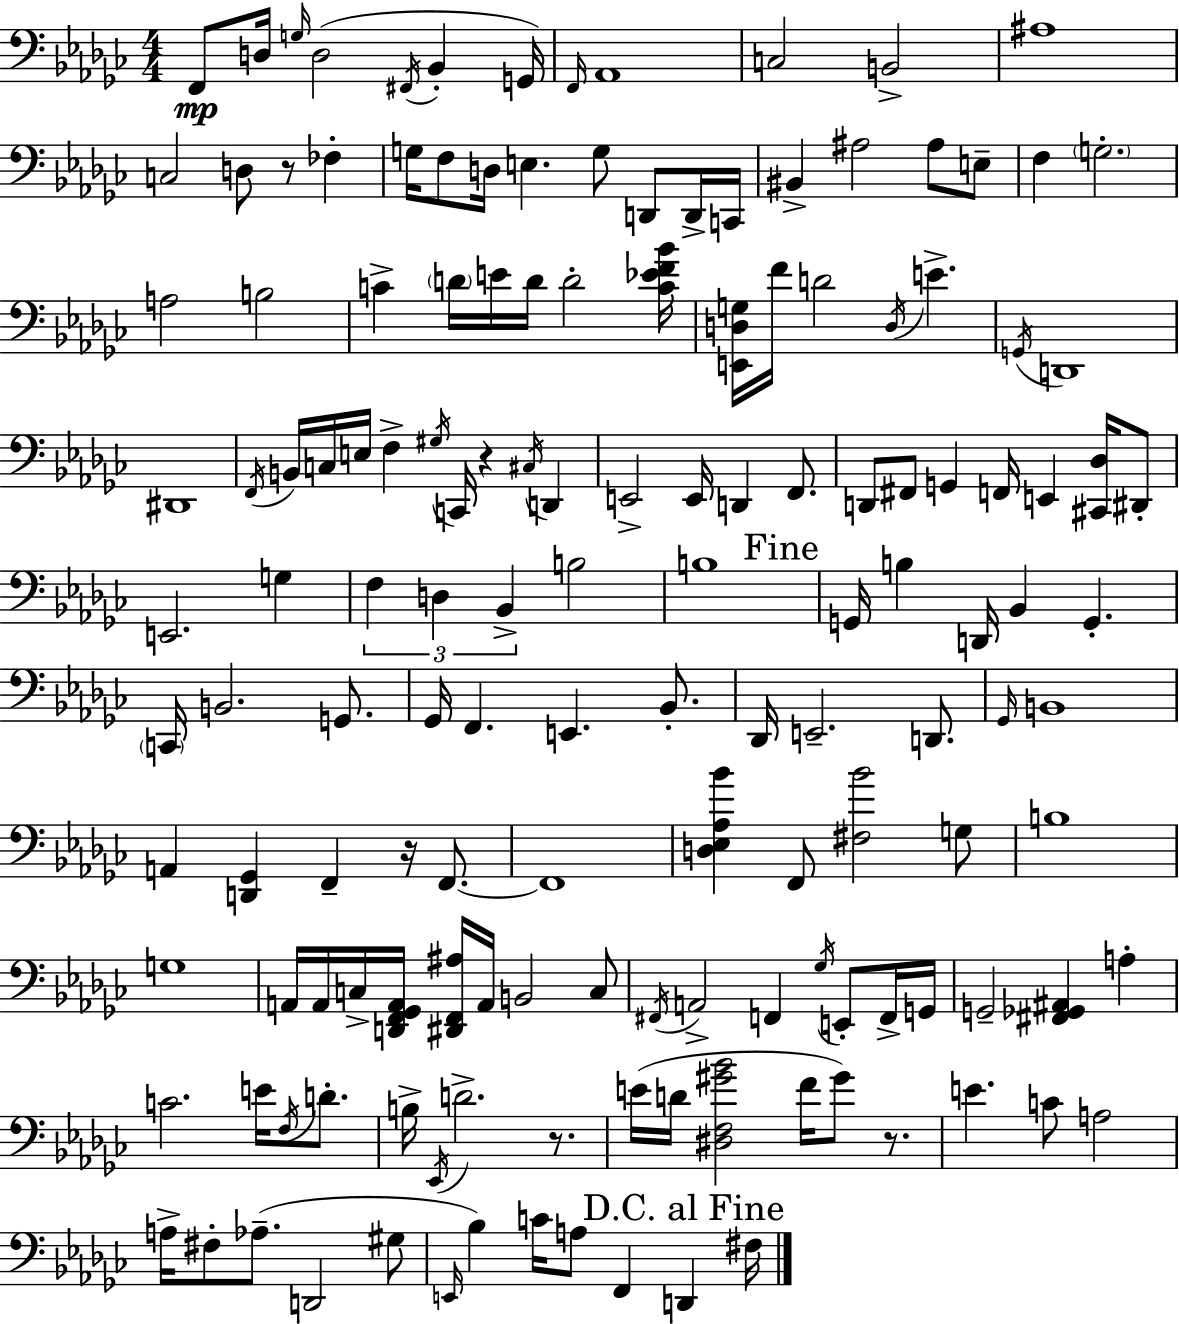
X:1
T:
M:4/4
L:1/8
K:Ebm clef=bass
!mp!F,, =D,/2 {=G,/2} (=D,4 {/^F,,/2} .B,,2 =G,,/2) | {F,,/2} A,,8 | =C,4 !accent!=B,,4 | ^A,8 |
=C,4 =D, z ._F,2 | =G,/2 F, =D,/2 =E,3 =G, =D,, !accent!=D,,/2 =C,,/2 | !accent!^B,,2 ^A,4 ^A, !tenuto!=E, | F,2 .=G,6 |
=A,4 =B,4 | !accent!=C2 =D/2 =E/2 =D/2 .=D4 [=C_EFB]/2 | [=E,,=D,=G,]/2 F/2 =D4 {/=D,/2} !accent!=E3 | {/=G,,/2} =D,,8 |
^D,,8 | {/F,,/2} =B,,/2 =C,/2 =E,/2 !accent!F,2 {/^G,/2} =C,,/2 z2 {/^C,/2} =D,,2 | !accent!=E,,4 =E,,/2 =D,,2 F,,3/2 | =D,, ^F,, =G,,2 =F,,/2 =E,,2 [^C,,_D,]/2 .^D,, |
=E,,6 =G,2 | (3F,2 =D,2 !accent!B,,2 =B,4 | =B,8 "^Fine"| =G,,/2 =B,2 =D,,/2 _B,,2 .=G,,3 |
=C,,/2 =B,,6 =G,,3/2 | G,,/2 F,,3 =E,,3 .B,,3/2 | D,,/2 !tenuto!=E,,6 =D,,3/2 | {G,,/2} =B,,8 |
=A,,2 [=D,,G,,]2 !tenuto!F,,2 z/2 F,,3/2- | F,,8 | [=D,E,A,B]2 F,, [^F,B]4 =G, | =B,8 |
=G,8 | =A,,/2 =A,,/2 !accent!=C,/2 [=D,,F,,G,,=A,,]/2 [^D,,F,,^A,]/2 =A,,/2 =B,,4 =C, | {/^F,,/2} !accent!=A,,4 =F,,2 {/G,/2} .=E,, !accent!=F,,/2 =G,,/2 | !tenuto!=G,,4 [^F,,_G,,^A,,]2 .=A,2 |
=C6 =E/2 {/F,/2} .=D3/2 | !accent!=B,/2 {/E,,/2} !accent!=D6 z3/2 | (=E/2 =D/2 [^D,F,^GB]4 F/2 ^G) z3/2 | =E3 =C =A,4 |
!accent!=A,/2 .^F, (!tenuto!_A,3/2 =D,,4 ^G, | {=E,,/2} B,2) =C/2 =A, F,,2 =D,,2 ^F,/2 "^D.C. al Fine"|]